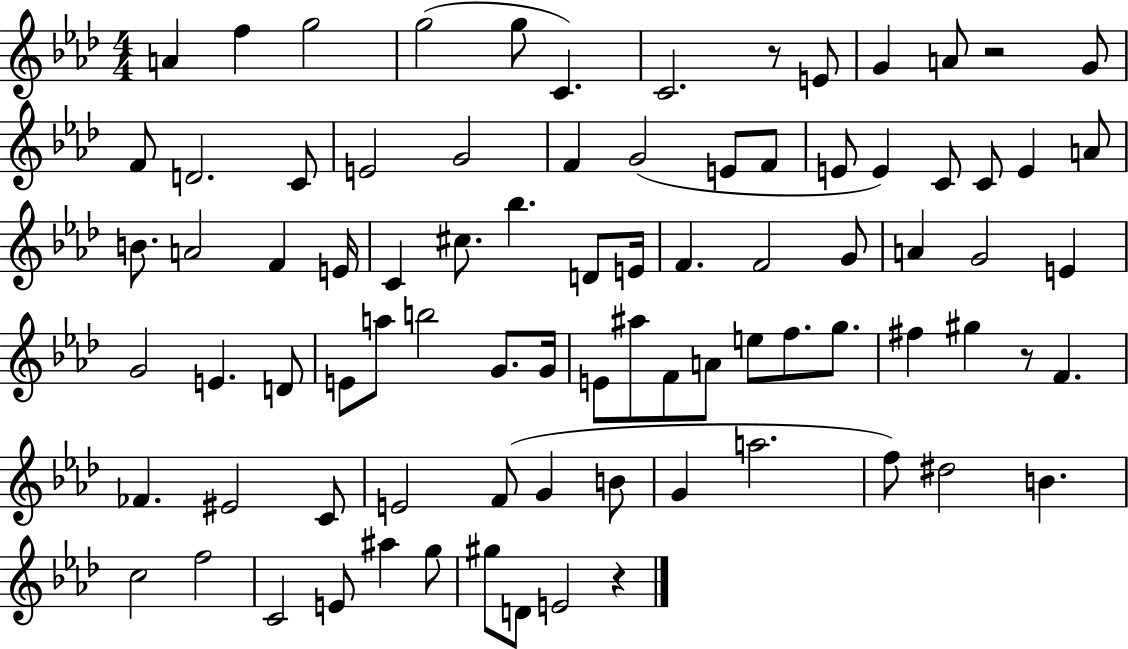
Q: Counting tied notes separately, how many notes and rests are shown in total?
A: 84